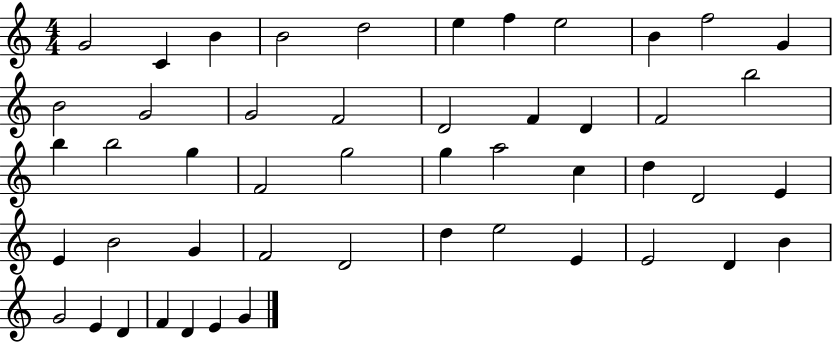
{
  \clef treble
  \numericTimeSignature
  \time 4/4
  \key c \major
  g'2 c'4 b'4 | b'2 d''2 | e''4 f''4 e''2 | b'4 f''2 g'4 | \break b'2 g'2 | g'2 f'2 | d'2 f'4 d'4 | f'2 b''2 | \break b''4 b''2 g''4 | f'2 g''2 | g''4 a''2 c''4 | d''4 d'2 e'4 | \break e'4 b'2 g'4 | f'2 d'2 | d''4 e''2 e'4 | e'2 d'4 b'4 | \break g'2 e'4 d'4 | f'4 d'4 e'4 g'4 | \bar "|."
}